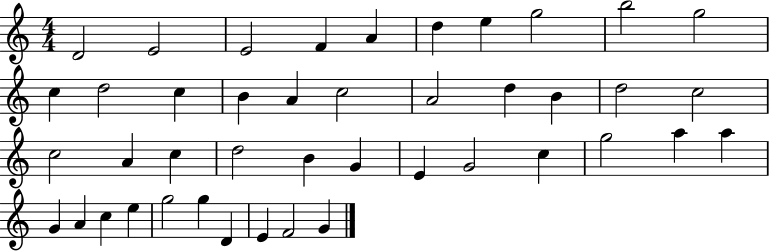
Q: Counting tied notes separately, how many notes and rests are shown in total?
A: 43